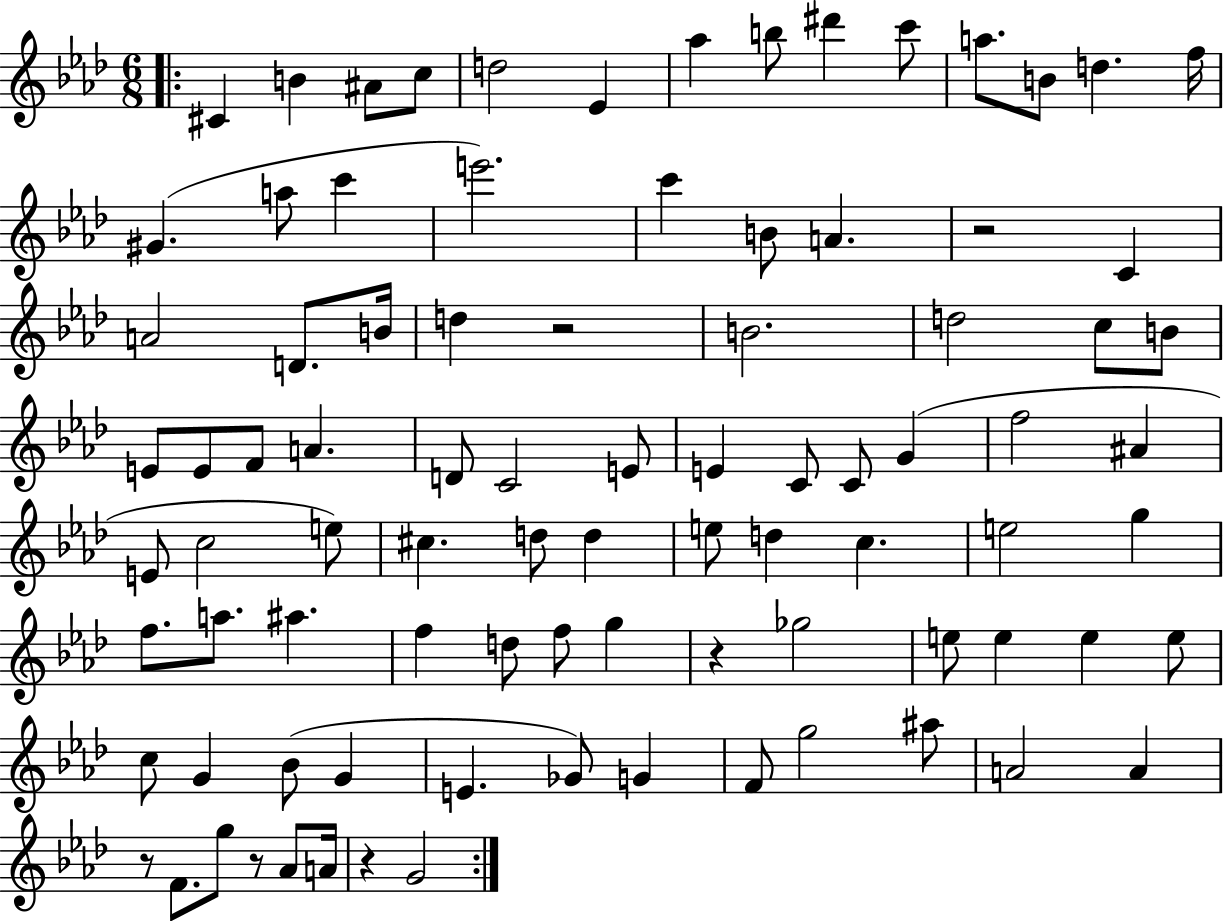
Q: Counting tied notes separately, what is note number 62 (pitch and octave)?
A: Gb5